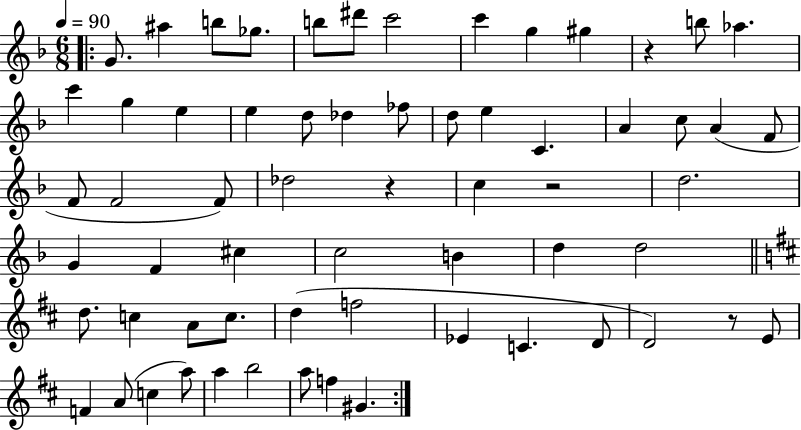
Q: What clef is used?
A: treble